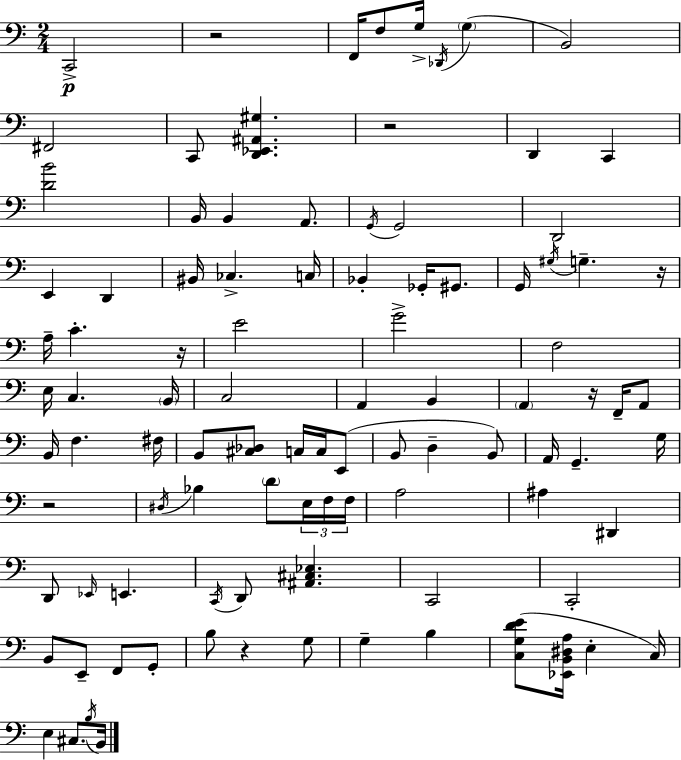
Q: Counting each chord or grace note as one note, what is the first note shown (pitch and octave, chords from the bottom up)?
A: C2